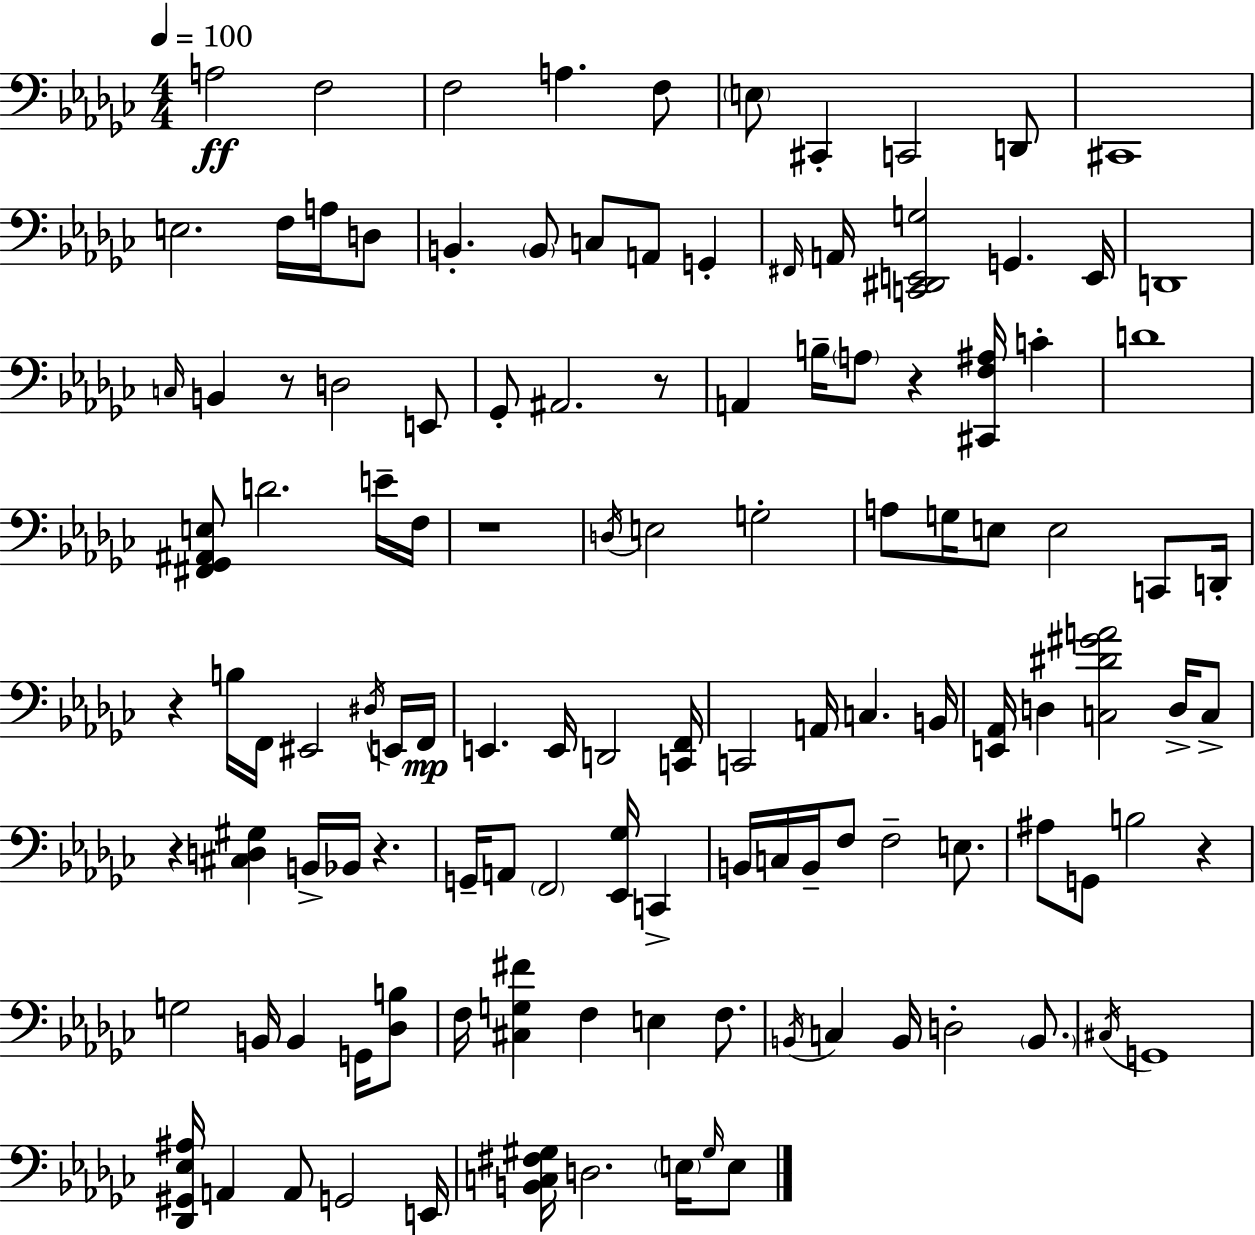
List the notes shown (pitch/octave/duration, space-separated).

A3/h F3/h F3/h A3/q. F3/e E3/e C#2/q C2/h D2/e C#2/w E3/h. F3/s A3/s D3/e B2/q. B2/e C3/e A2/e G2/q {F#2/s} A2/s [C2,D#2,E2,G3]/h G2/q. E2/s D2/w {C3/s} B2/q R/e D3/h E2/e Gb2/e A#2/h. R/e A2/q B3/s A3/e R/q [C#2,F3,A#3]/s C4/q D4/w [F#2,Gb2,A#2,E3]/e D4/h. E4/s F3/s R/w {D3/s} E3/h G3/h A3/e G3/s E3/e E3/h C2/e D2/s R/q B3/s F2/s E#2/h {D#3/s} E2/s F2/s E2/q. E2/s D2/h [C2,F2]/s C2/h A2/s C3/q. B2/s [E2,Ab2]/s D3/q [C3,D#4,G#4,A4]/h D3/s C3/e R/q [C#3,D3,G#3]/q B2/s Bb2/s R/q. G2/s A2/e F2/h [Eb2,Gb3]/s C2/q B2/s C3/s B2/s F3/e F3/h E3/e. A#3/e G2/e B3/h R/q G3/h B2/s B2/q G2/s [Db3,B3]/e F3/s [C#3,G3,F#4]/q F3/q E3/q F3/e. {B2/s} C3/q B2/s D3/h B2/e. {C#3/s} G2/w [Db2,G#2,Eb3,A#3]/s A2/q A2/e G2/h E2/s [B2,C3,F#3,G#3]/s D3/h. E3/s {G#3/s} E3/e